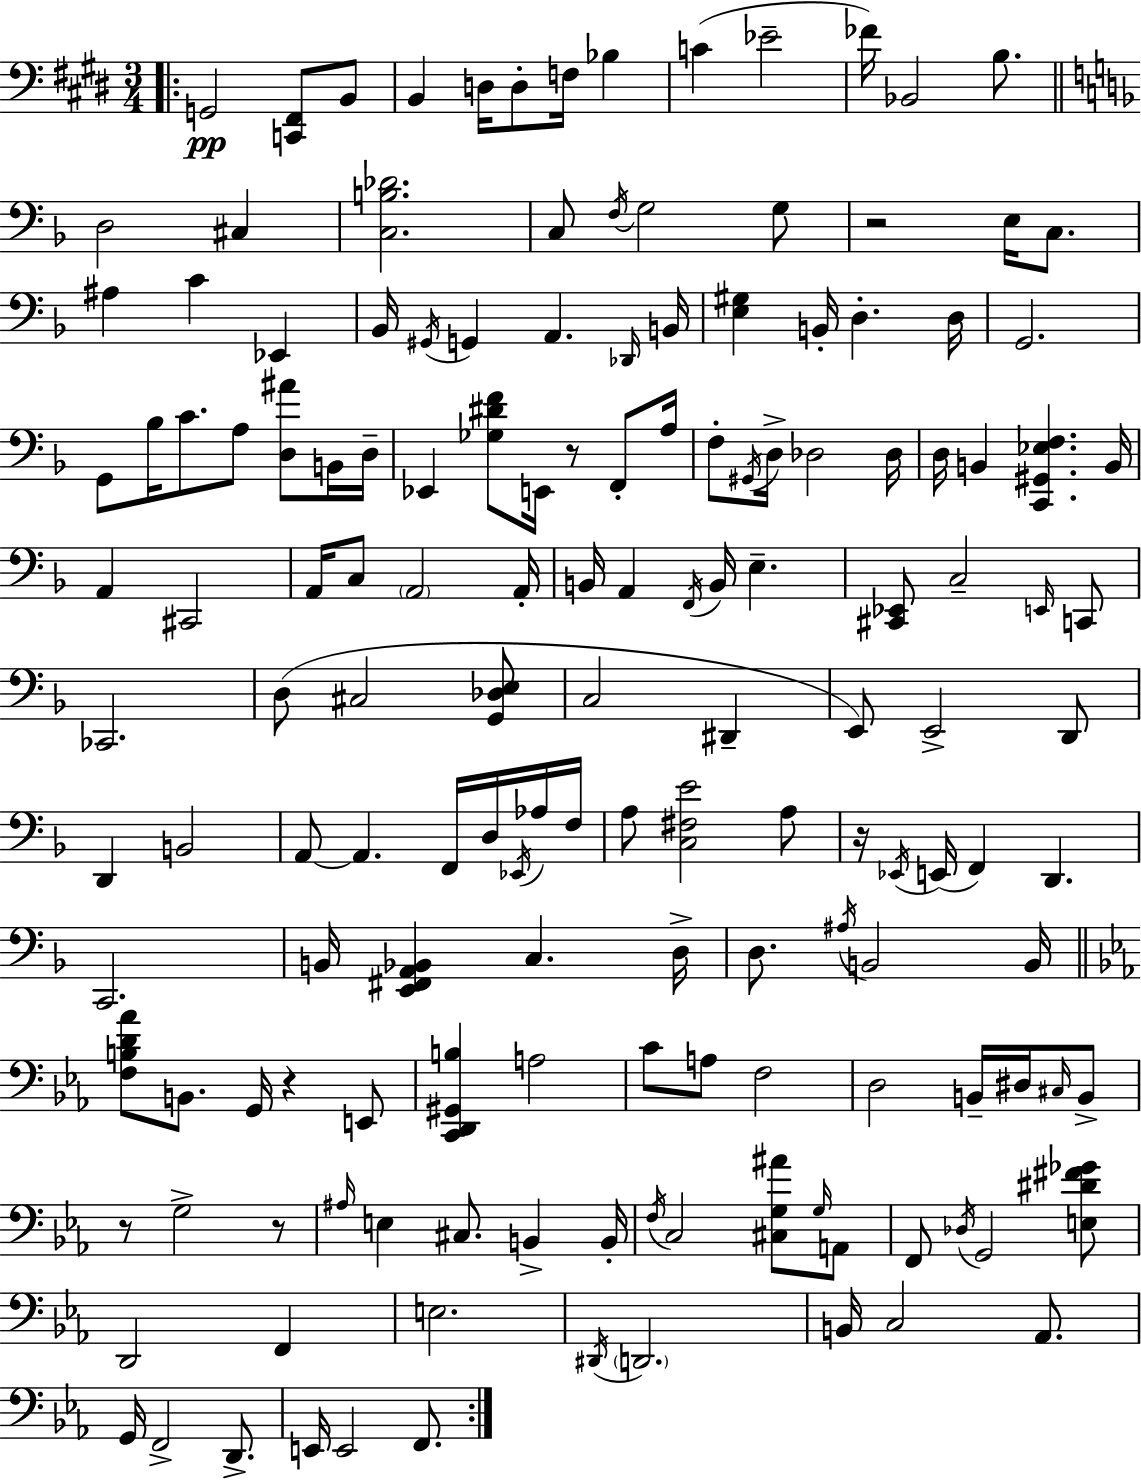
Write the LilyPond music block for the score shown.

{
  \clef bass
  \numericTimeSignature
  \time 3/4
  \key e \major
  \repeat volta 2 { \bar ".|:" g,2\pp <c, fis,>8 b,8 | b,4 d16 d8-. f16 bes4 | c'4( ees'2-- | fes'16) bes,2 b8. | \break \bar "||" \break \key d \minor d2 cis4 | <c b des'>2. | c8 \acciaccatura { f16 } g2 g8 | r2 e16 c8. | \break ais4 c'4 ees,4 | bes,16 \acciaccatura { gis,16 } g,4 a,4. \grace { des,16 } b,16 | <e gis>4 b,16-. d4.-. d16 | g,2. | \break g,8 bes16 c'8. a8 <d ais'>8 b,16 d16-- | ees,4 <ges dis' f'>8 e,16 r8 f,8-. a16 | f8-. \acciaccatura { gis,16 } d16-> des2 des16 | d16 b,4 <c, gis, ees f>4. b,16 | \break a,4 cis,2 | a,16 c8 \parenthesize a,2 a,16-. | b,16 a,4 \acciaccatura { f,16 } b,16 e4.-- | <cis, ees,>8 c2-- \grace { e,16 } c,8 | \break ces,2. | d8( cis2 <g, des e>8 | c2 dis,4-- | e,8) e,2-> d,8 | \break d,4 b,2 | a,8~ a,4. f,16 d16 \acciaccatura { ees,16 } aes16 f16 | a8 <c fis e'>2 a8 | r16 \acciaccatura { ees,16 }( e,16 f,4) d,4. | \break c,2. | b,16 <e, fis, a, bes,>4 c4. d16-> | d8. \acciaccatura { ais16 } b,2 b,16 | \bar "||" \break \key c \minor <f b d' aes'>8 b,8. g,16 r4 e,8 | <c, d, gis, b>4 a2 | c'8 a8 f2 | d2 b,16-- dis16 \grace { cis16 } b,8-> | \break r8 g2-> r8 | \grace { ais16 } e4 cis8. b,4-> b,16-. | \acciaccatura { f16 } c2 <cis g ais'>8 \grace { g16 } a,8 | f,8 \acciaccatura { des16 } g,2 <e dis' fis' ges'>8 | \break d,2 f,4 | e2. | \acciaccatura { dis,16 } \parenthesize d,2. | b,16 c2 aes,8. | \break g,16 f,2-> d,8.-> | e,16 e,2 f,8. | }
}